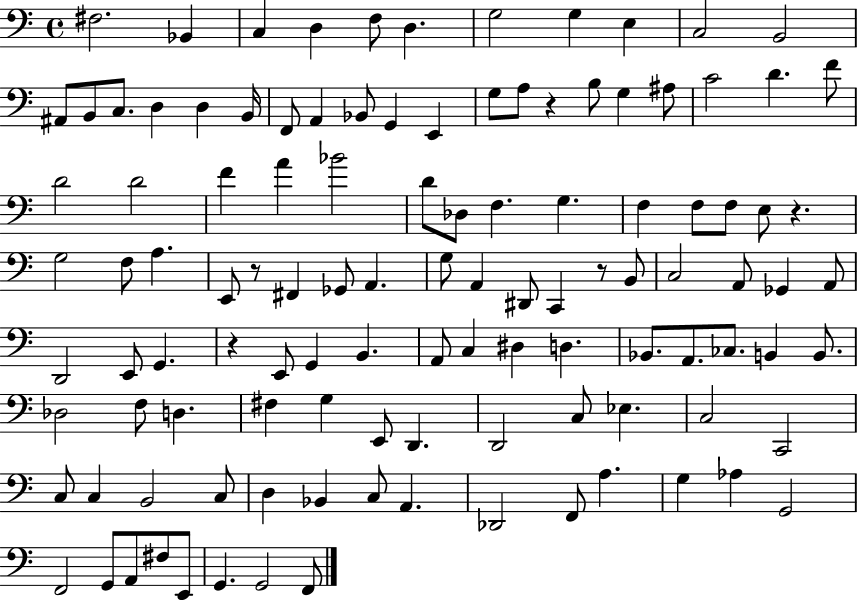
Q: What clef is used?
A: bass